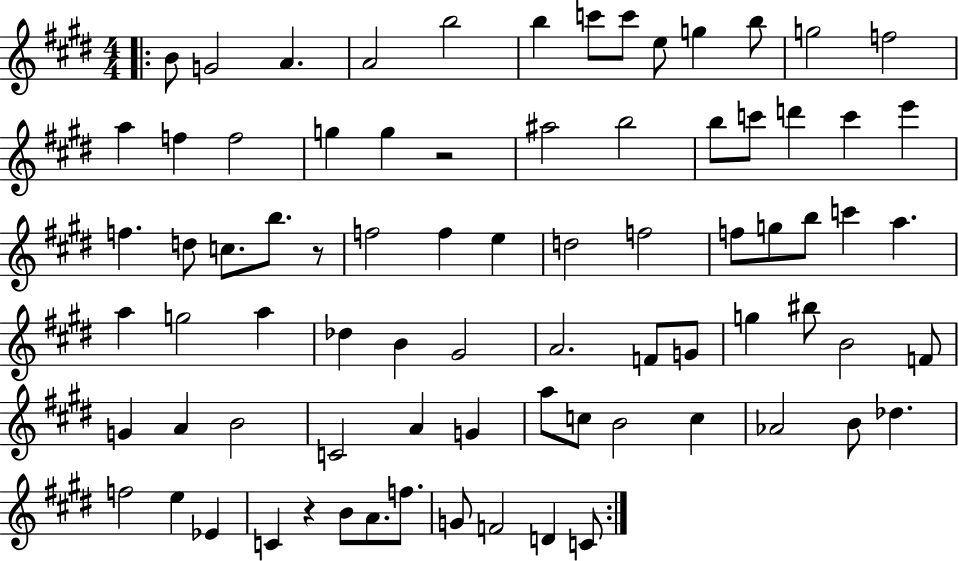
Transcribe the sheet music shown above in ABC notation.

X:1
T:
M:4/4
L:1/8
K:E
|: B =G4 A3 | A4 b4 | b2 =c' =c' e =g2 b | =g4 =f4 |
a2 =f2 =f4 | =g2 =g2 z4 | ^a4 b4 | b =c' =d'2 =c'2 e'2 |
=f3 =d =c3/2 b3/2 z | =f4 =f2 e2 | =d4 =f4 | =f =g b =c'2 a3 |
a2 =g4 a2 | _d2 B2 G4 | A6 =F =G | =g2 ^b =B4 =F |
=G2 A2 B4 | =C4 A2 =G2 | a =c B4 =c2 | _A4 B _d3 |
=f4 e2 _E2 | =C2 z2 B A3/2 =f3/2 | =G =F4 =D2 =C :|